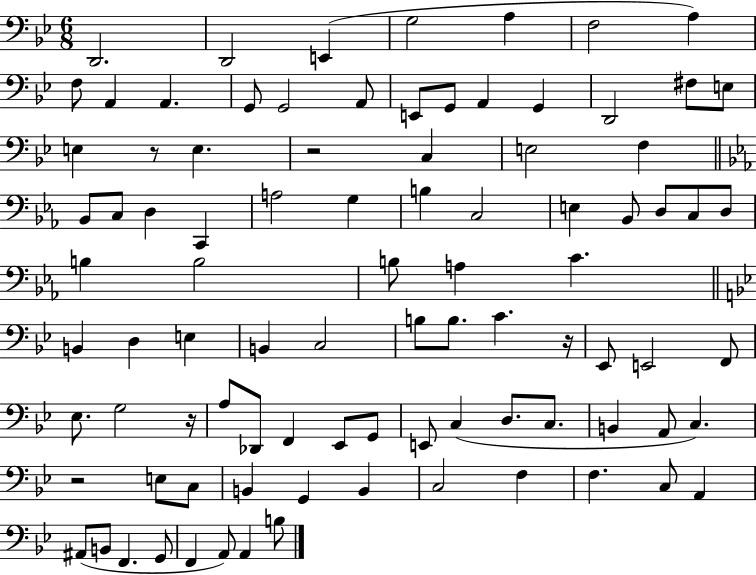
X:1
T:
M:6/8
L:1/8
K:Bb clef=bass
D,,6 | D,,4 (=E,,2 | G,4 A,2 | F,4 A,2) |
F, A,,2 A,,3 | G,, G,,4 A,, | =E,, G,, A,,2 G,,2 | D,,4 ^F, =E, |
=E,2 z =E,3 | z4 C,2 | =E,4 F,2 ||
K:Eb clef=bass
B,, C, D,2 C,,2 | =A,4 G,2 | =B,2 C,4 | =E,2 B,, D, C, D, |
=B,2 =B,4 | =B, =A,2 C3 ||
K:Bb clef=bass
=B,,2 D,2 =E,2 | =B,,2 C,4 | =B, =B,3/2 C3 z/2 | E,, =E,,4 F,, |
E,3/2 G,4 z/2 | A, _D,, F,,2 E,, G,, | =E,, (C,2 D,3/2 C,3/2 | =B,,2 A,, C,3) |
z4 =E, C, | =B,,2 G,,2 =B,,2 | C,4 F,2 | F,3 C, A,,2 |
(^A,, =B,, F,,3 G,, | F,,2 A,,) A,,2 =B, |]